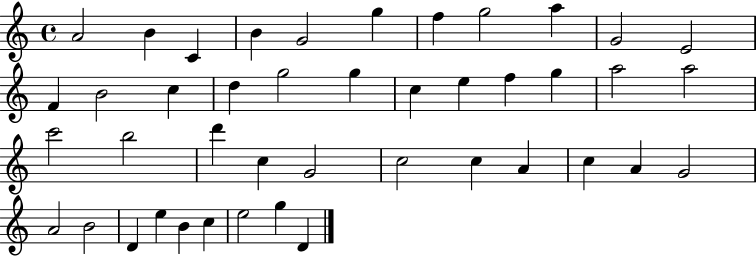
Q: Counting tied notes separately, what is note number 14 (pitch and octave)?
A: C5